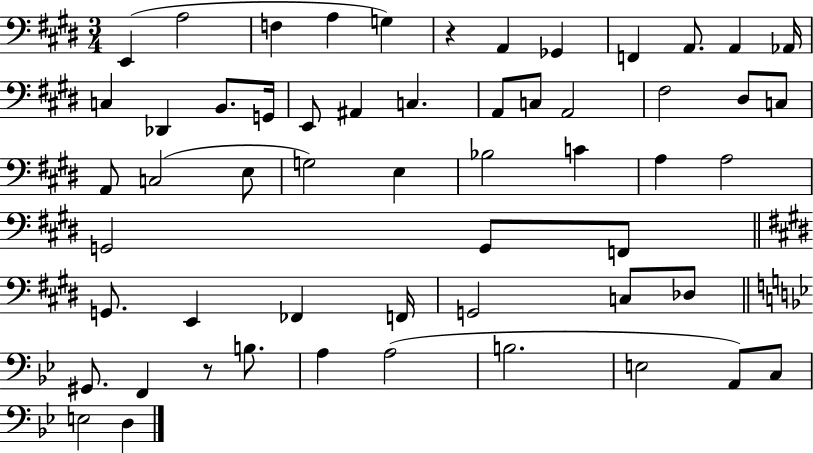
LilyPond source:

{
  \clef bass
  \numericTimeSignature
  \time 3/4
  \key e \major
  e,4( a2 | f4 a4 g4) | r4 a,4 ges,4 | f,4 a,8. a,4 aes,16 | \break c4 des,4 b,8. g,16 | e,8 ais,4 c4. | a,8 c8 a,2 | fis2 dis8 c8 | \break a,8 c2( e8 | g2) e4 | bes2 c'4 | a4 a2 | \break g,2 g,8 f,8 | \bar "||" \break \key e \major g,8. e,4 fes,4 f,16 | g,2 c8 des8 | \bar "||" \break \key bes \major gis,8. f,4 r8 b8. | a4 a2( | b2. | e2 a,8) c8 | \break e2 d4 | \bar "|."
}